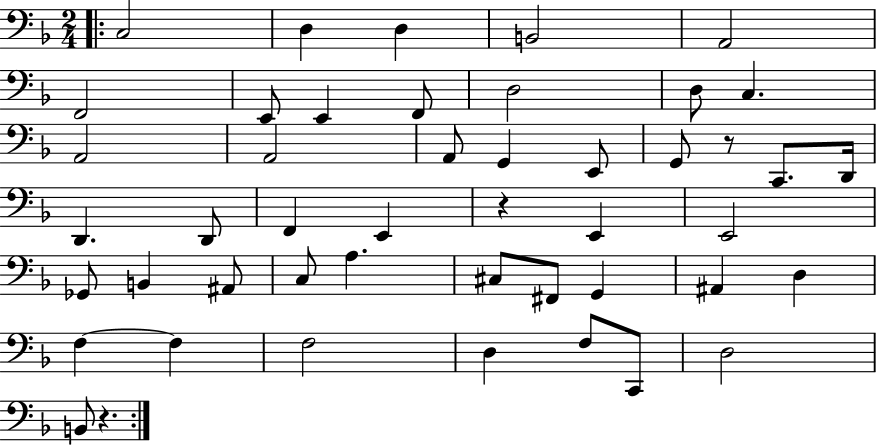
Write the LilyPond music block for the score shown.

{
  \clef bass
  \numericTimeSignature
  \time 2/4
  \key f \major
  \repeat volta 2 { \bar ".|:" c2 | d4 d4 | b,2 | a,2 | \break f,2 | e,8 e,4 f,8 | d2 | d8 c4. | \break a,2 | a,2 | a,8 g,4 e,8 | g,8 r8 c,8. d,16 | \break d,4. d,8 | f,4 e,4 | r4 e,4 | e,2 | \break ges,8 b,4 ais,8 | c8 a4. | cis8 fis,8 g,4 | ais,4 d4 | \break f4~ f4 | f2 | d4 f8 c,8 | d2 | \break b,8 r4. | }
}